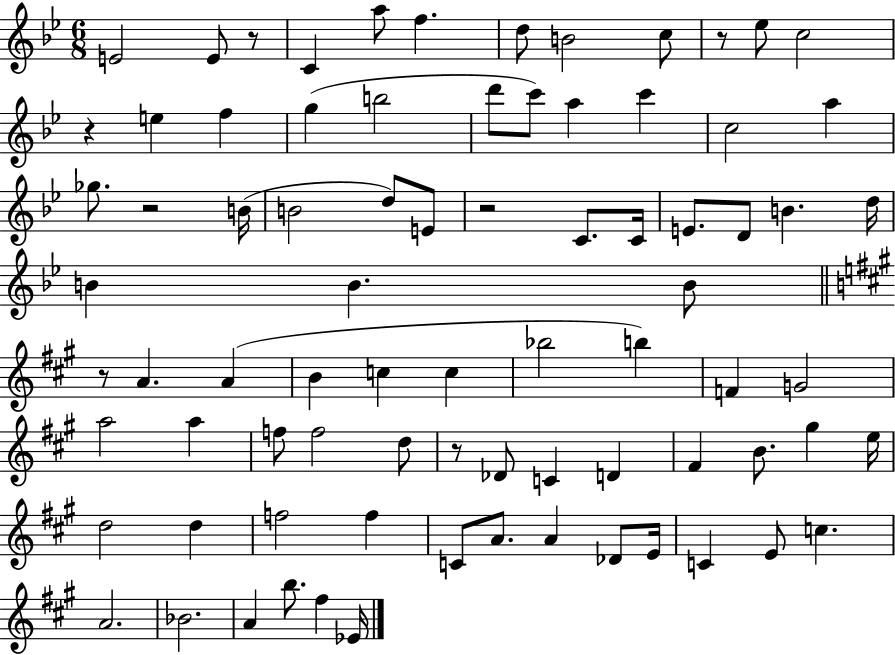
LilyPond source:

{
  \clef treble
  \numericTimeSignature
  \time 6/8
  \key bes \major
  e'2 e'8 r8 | c'4 a''8 f''4. | d''8 b'2 c''8 | r8 ees''8 c''2 | \break r4 e''4 f''4 | g''4( b''2 | d'''8 c'''8) a''4 c'''4 | c''2 a''4 | \break ges''8. r2 b'16( | b'2 d''8) e'8 | r2 c'8. c'16 | e'8. d'8 b'4. d''16 | \break b'4 b'4. b'8 | \bar "||" \break \key a \major r8 a'4. a'4( | b'4 c''4 c''4 | bes''2 b''4) | f'4 g'2 | \break a''2 a''4 | f''8 f''2 d''8 | r8 des'8 c'4 d'4 | fis'4 b'8. gis''4 e''16 | \break d''2 d''4 | f''2 f''4 | c'8 a'8. a'4 des'8 e'16 | c'4 e'8 c''4. | \break a'2. | bes'2. | a'4 b''8. fis''4 ees'16 | \bar "|."
}